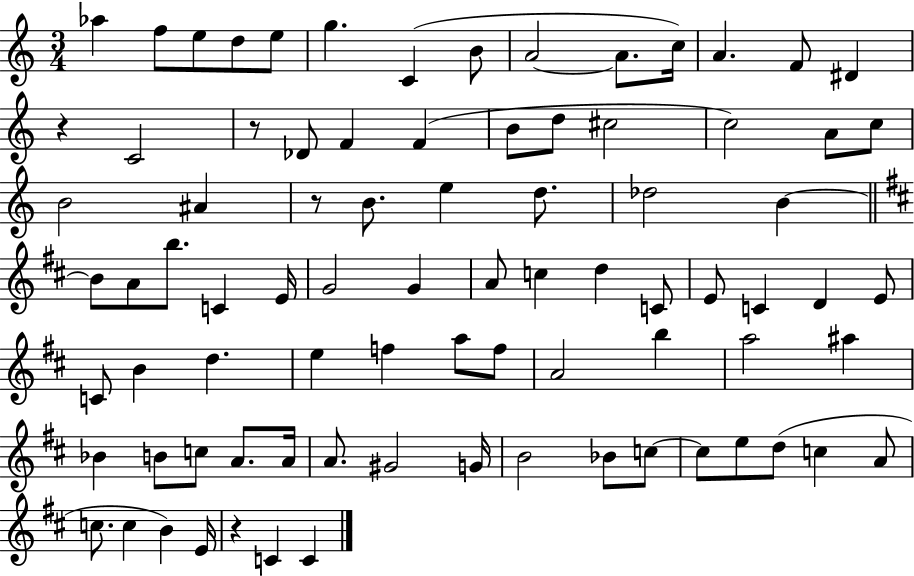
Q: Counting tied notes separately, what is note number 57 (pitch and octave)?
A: A#5